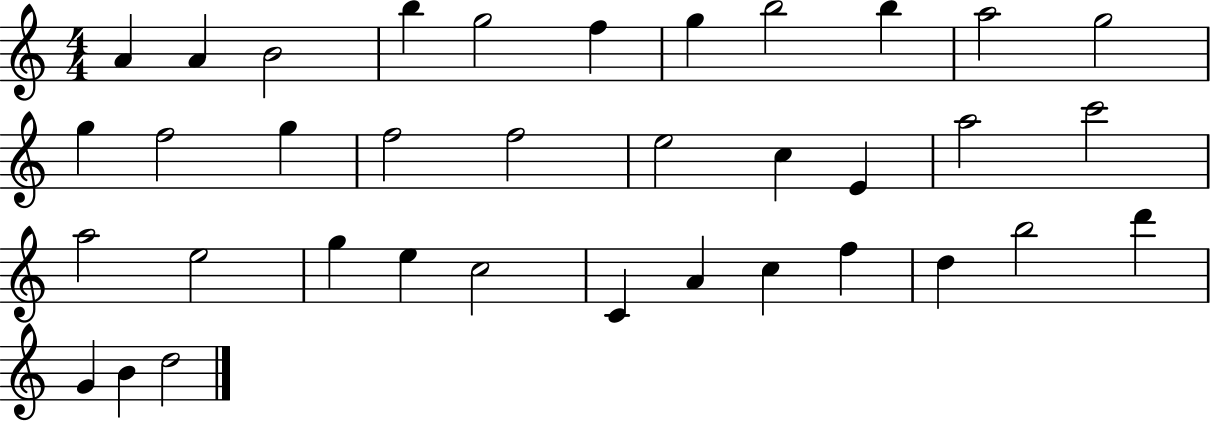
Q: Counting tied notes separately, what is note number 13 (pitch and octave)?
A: F5